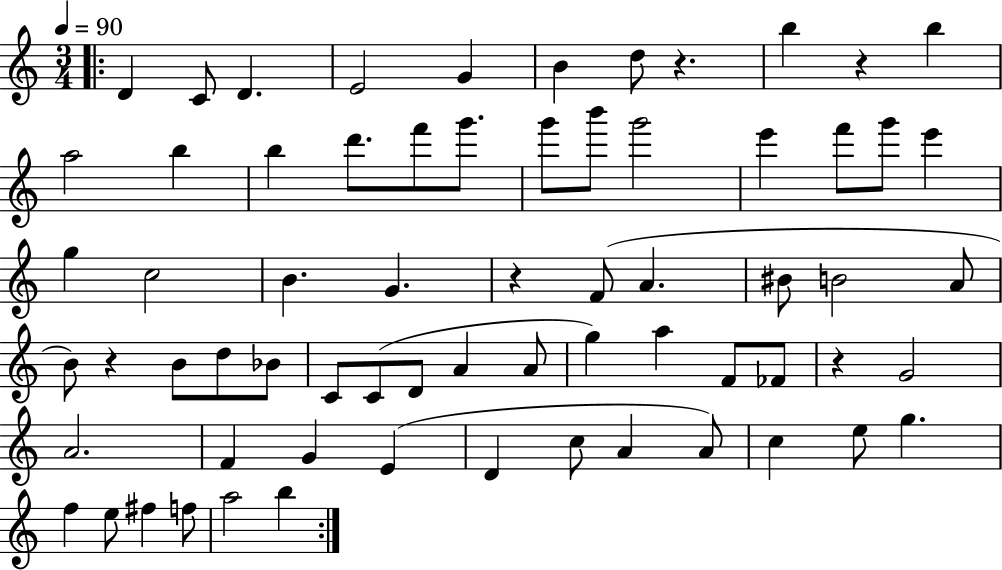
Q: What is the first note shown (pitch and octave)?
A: D4